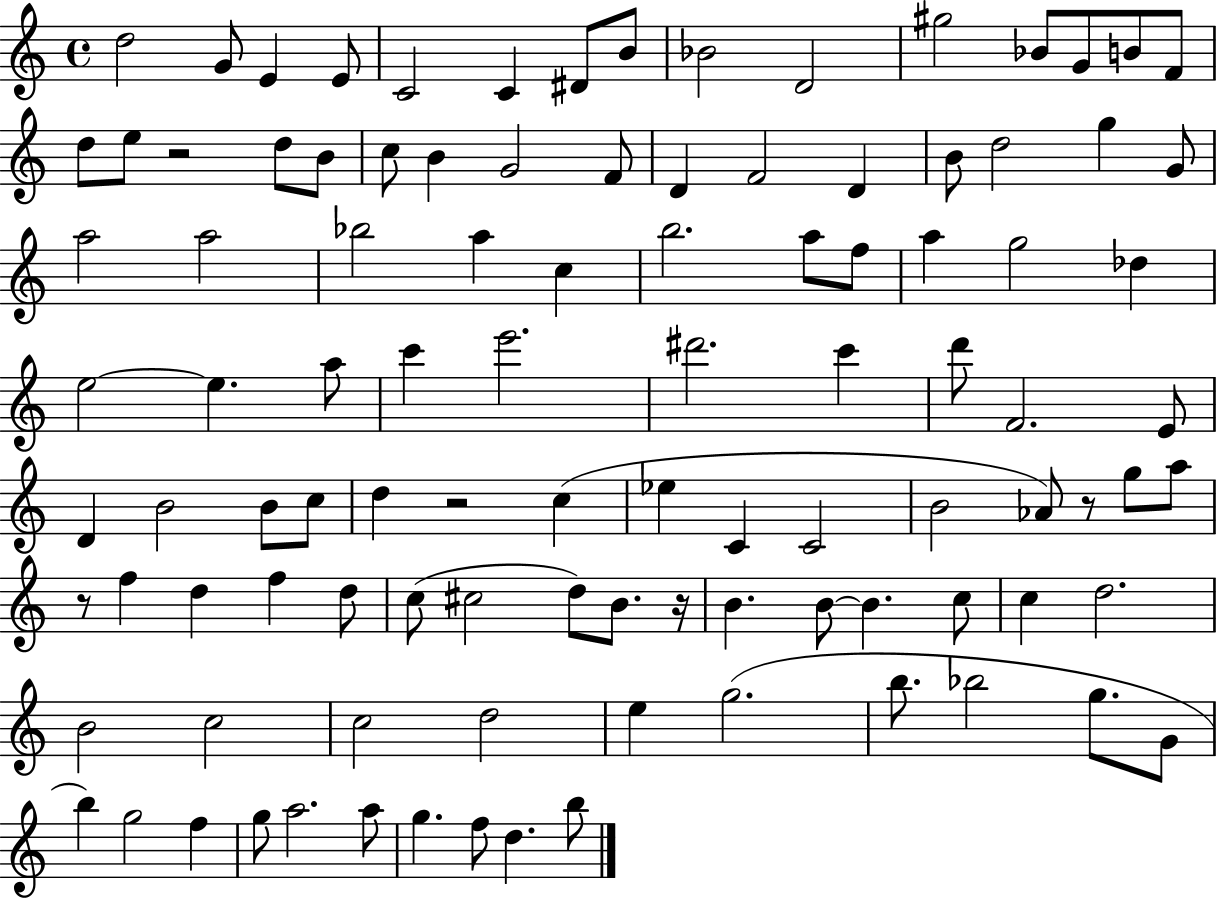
X:1
T:
M:C
L:1/8
K:C
d4 G E2 E | C4 C2 ^D B | _B4 D4 | ^g4 _B =G =B F |
d e z4 d B | c B2 G4 F | D2 F4 D2 | B d4 g2 G |
a4 a4 | _b4 a2 c2 | b6 a f | a2 g4 _d2 |
e4- e3 a | c'2 e'6 | ^d'6 c'2 | d' F6 E |
D2 B4 B c | d2 z4 (c2 | _e2 C2 C4 | B4 _A) z g =a |
z f2 d2 f2 d | (c ^c4 d) B3/2 z/2 | B3 B- B3 c | c2 d6 |
B4 c4 | c4 d4 | e2 (g6 | b3/2 _b4 g3/2 G |
b2) g4 f2 | g a6 a | g3 f d3 b |]